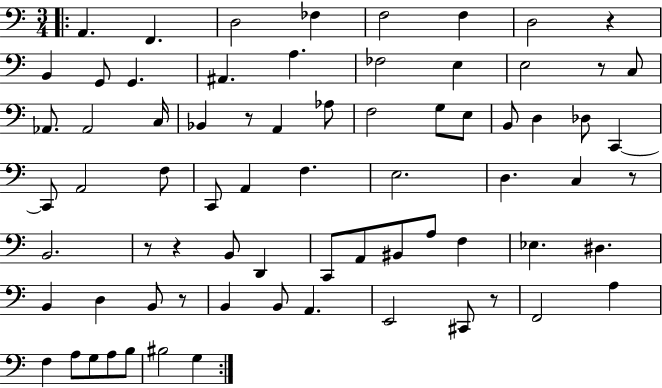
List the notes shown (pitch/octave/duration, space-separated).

A2/q. F2/q. D3/h Fb3/q F3/h F3/q D3/h R/q B2/q G2/e G2/q. A#2/q. A3/q. Fb3/h E3/q E3/h R/e C3/e Ab2/e. Ab2/h C3/s Bb2/q R/e A2/q Ab3/e F3/h G3/e E3/e B2/e D3/q Db3/e C2/q C2/e A2/h F3/e C2/e A2/q F3/q. E3/h. D3/q. C3/q R/e B2/h. R/e R/q B2/e D2/q C2/e A2/e B#2/e A3/e F3/q Eb3/q. D#3/q. B2/q D3/q B2/e R/e B2/q B2/e A2/q. E2/h C#2/e R/e F2/h A3/q F3/q A3/e G3/e A3/e B3/e B#3/h G3/q